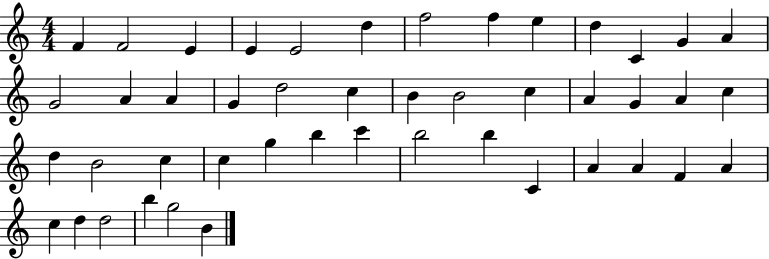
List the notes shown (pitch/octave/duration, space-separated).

F4/q F4/h E4/q E4/q E4/h D5/q F5/h F5/q E5/q D5/q C4/q G4/q A4/q G4/h A4/q A4/q G4/q D5/h C5/q B4/q B4/h C5/q A4/q G4/q A4/q C5/q D5/q B4/h C5/q C5/q G5/q B5/q C6/q B5/h B5/q C4/q A4/q A4/q F4/q A4/q C5/q D5/q D5/h B5/q G5/h B4/q